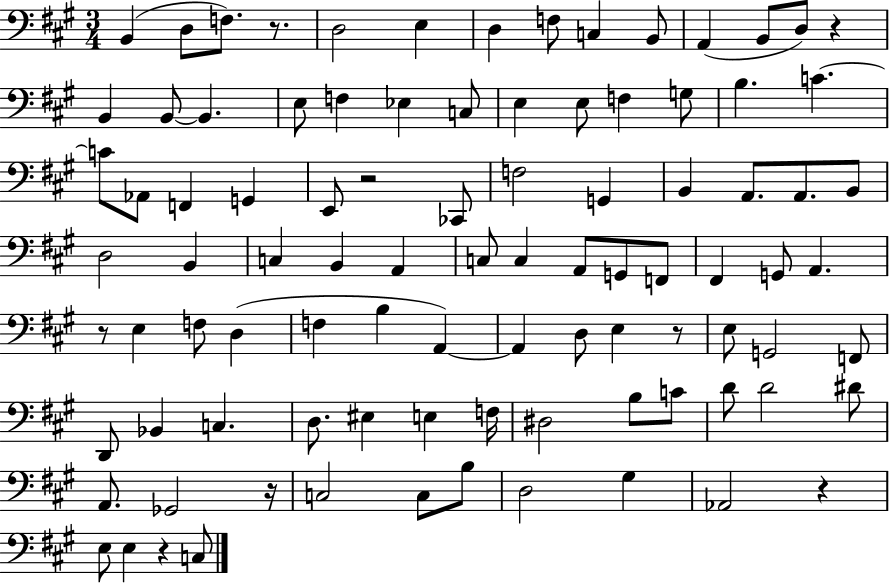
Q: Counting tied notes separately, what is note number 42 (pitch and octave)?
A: A2